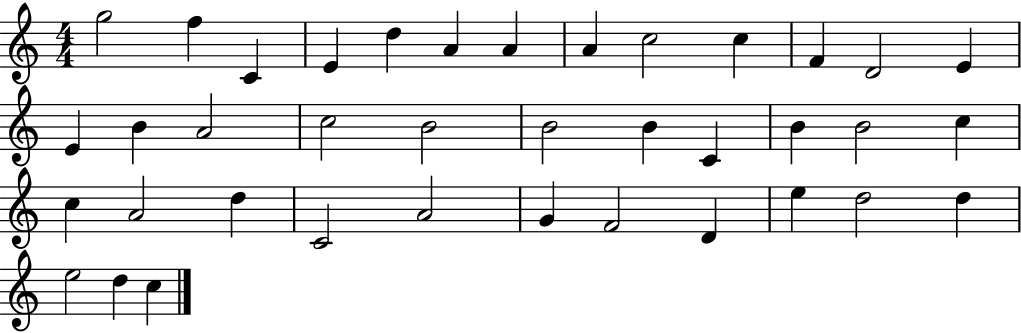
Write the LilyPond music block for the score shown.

{
  \clef treble
  \numericTimeSignature
  \time 4/4
  \key c \major
  g''2 f''4 c'4 | e'4 d''4 a'4 a'4 | a'4 c''2 c''4 | f'4 d'2 e'4 | \break e'4 b'4 a'2 | c''2 b'2 | b'2 b'4 c'4 | b'4 b'2 c''4 | \break c''4 a'2 d''4 | c'2 a'2 | g'4 f'2 d'4 | e''4 d''2 d''4 | \break e''2 d''4 c''4 | \bar "|."
}